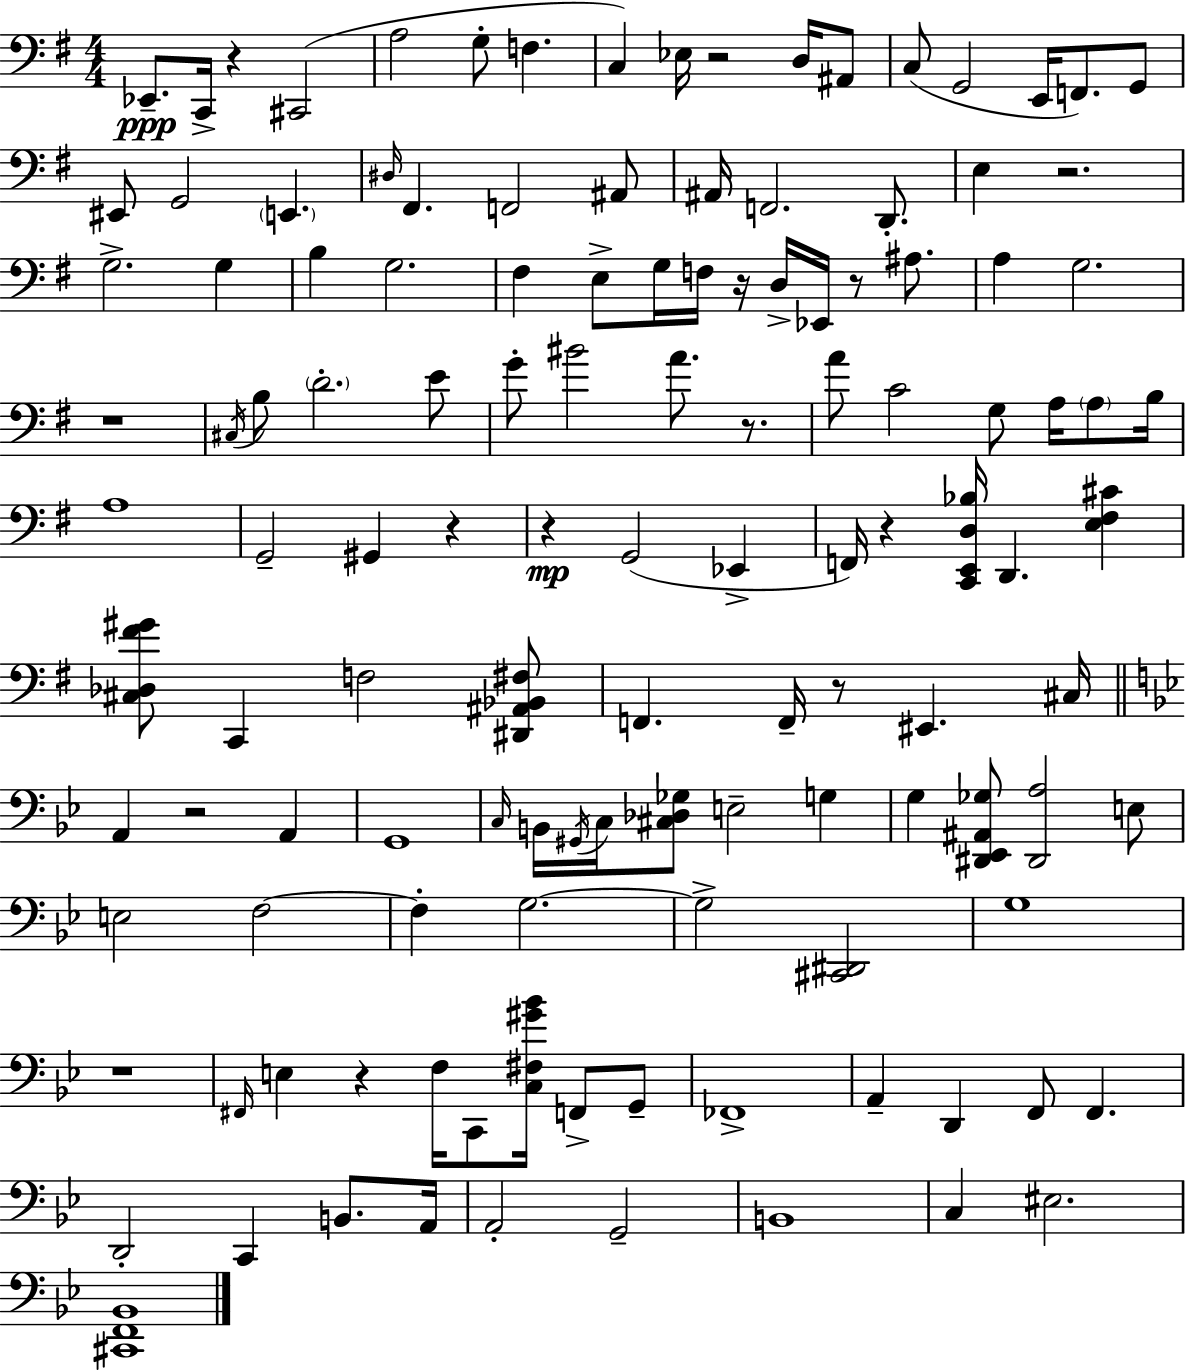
Eb2/e. C2/s R/q C#2/h A3/h G3/e F3/q. C3/q Eb3/s R/h D3/s A#2/e C3/e G2/h E2/s F2/e. G2/e E#2/e G2/h E2/q. {D#3/s} F#2/q. F2/h A#2/e A#2/s F2/h. D2/e. E3/q R/h. G3/h. G3/q B3/q G3/h. F#3/q E3/e G3/s F3/s R/s D3/s Eb2/s R/e A#3/e. A3/q G3/h. R/w {C#3/s} B3/e D4/h. E4/e G4/e B#4/h A4/e. R/e. A4/e C4/h G3/e A3/s A3/e B3/s A3/w G2/h G#2/q R/q R/q G2/h Eb2/q F2/s R/q [C2,E2,D3,Bb3]/s D2/q. [E3,F#3,C#4]/q [C#3,Db3,F#4,G#4]/e C2/q F3/h [D#2,A#2,Bb2,F#3]/e F2/q. F2/s R/e E#2/q. C#3/s A2/q R/h A2/q G2/w {C3/s} B2/s {G#2/s} C3/s [C#3,Db3,Gb3]/e E3/h G3/q G3/q [D#2,Eb2,A#2,Gb3]/e [D#2,A3]/h E3/e E3/h F3/h F3/q G3/h. G3/h [C#2,D#2]/h G3/w R/w {F#2/s} E3/q R/q F3/s C2/e [C3,F#3,G#4,Bb4]/s F2/e G2/e Fb2/w A2/q D2/q F2/e F2/q. D2/h C2/q B2/e. A2/s A2/h G2/h B2/w C3/q E#3/h. [C#2,F2,Bb2]/w